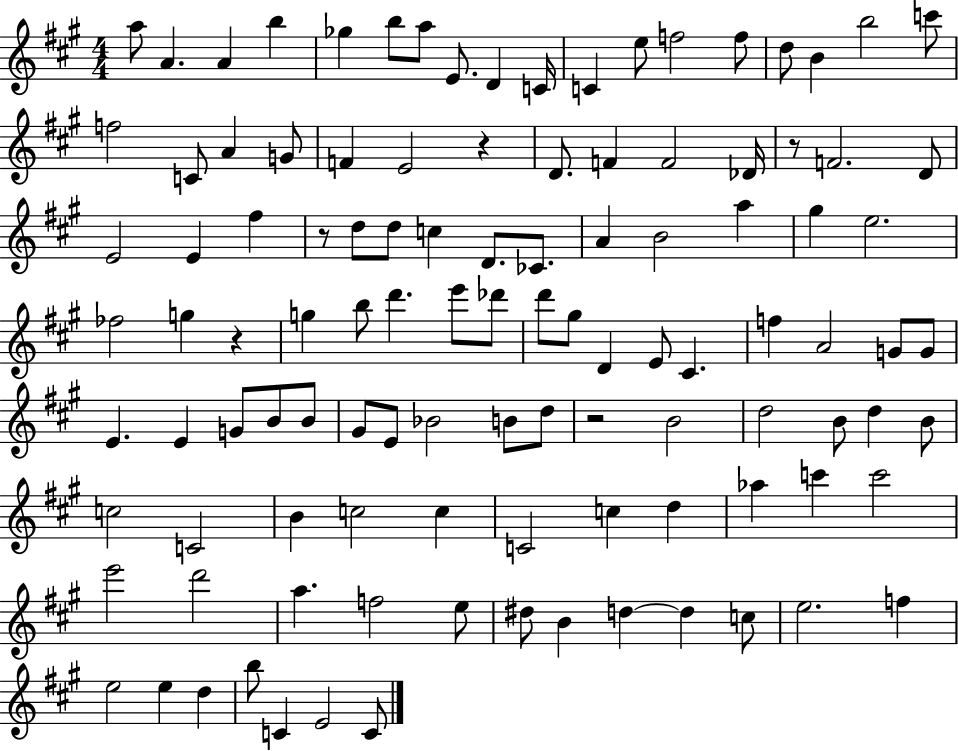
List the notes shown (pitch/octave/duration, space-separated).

A5/e A4/q. A4/q B5/q Gb5/q B5/e A5/e E4/e. D4/q C4/s C4/q E5/e F5/h F5/e D5/e B4/q B5/h C6/e F5/h C4/e A4/q G4/e F4/q E4/h R/q D4/e. F4/q F4/h Db4/s R/e F4/h. D4/e E4/h E4/q F#5/q R/e D5/e D5/e C5/q D4/e. Cb4/e. A4/q B4/h A5/q G#5/q E5/h. Fb5/h G5/q R/q G5/q B5/e D6/q. E6/e Db6/e D6/e G#5/e D4/q E4/e C#4/q. F5/q A4/h G4/e G4/e E4/q. E4/q G4/e B4/e B4/e G#4/e E4/e Bb4/h B4/e D5/e R/h B4/h D5/h B4/e D5/q B4/e C5/h C4/h B4/q C5/h C5/q C4/h C5/q D5/q Ab5/q C6/q C6/h E6/h D6/h A5/q. F5/h E5/e D#5/e B4/q D5/q D5/q C5/e E5/h. F5/q E5/h E5/q D5/q B5/e C4/q E4/h C4/e